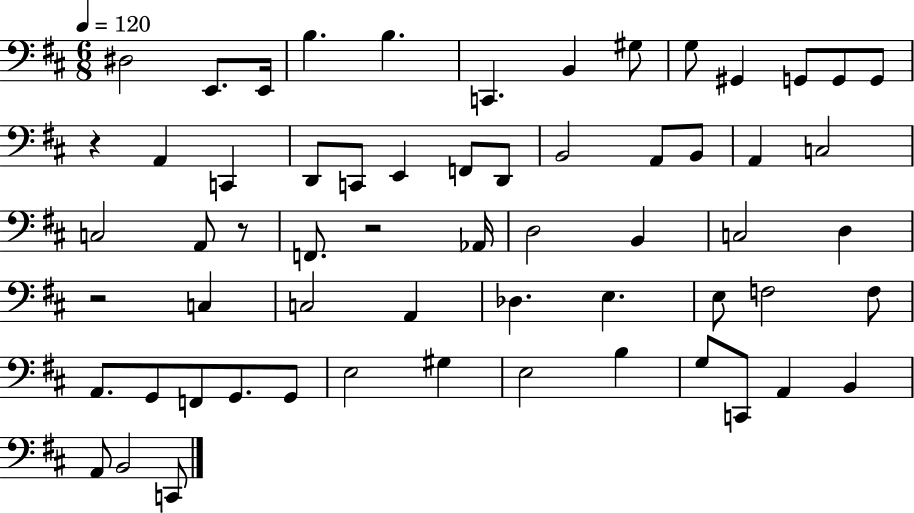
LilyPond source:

{
  \clef bass
  \numericTimeSignature
  \time 6/8
  \key d \major
  \tempo 4 = 120
  dis2 e,8. e,16 | b4. b4. | c,4. b,4 gis8 | g8 gis,4 g,8 g,8 g,8 | \break r4 a,4 c,4 | d,8 c,8 e,4 f,8 d,8 | b,2 a,8 b,8 | a,4 c2 | \break c2 a,8 r8 | f,8. r2 aes,16 | d2 b,4 | c2 d4 | \break r2 c4 | c2 a,4 | des4. e4. | e8 f2 f8 | \break a,8. g,8 f,8 g,8. g,8 | e2 gis4 | e2 b4 | g8 c,8 a,4 b,4 | \break a,8 b,2 c,8 | \bar "|."
}